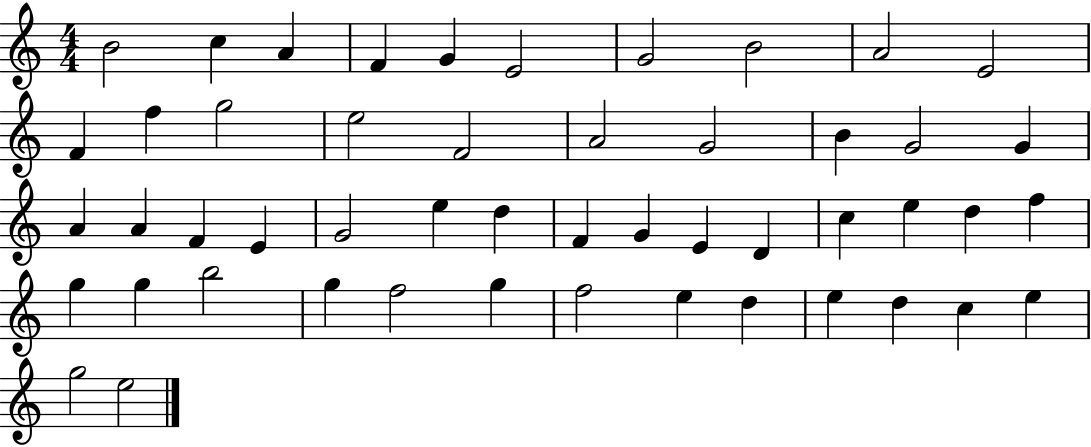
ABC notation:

X:1
T:
M:4/4
L:1/8
K:C
B4 c2 A2 | F2 G2 E4 | G4 B4 | A4 E4 |
F2 f2 g4 | e4 F4 | A4 G4 | B2 G4 G2 |
A2 A2 F2 E2 | G4 e2 d2 | F2 G2 E2 D2 | c2 e2 d2 f2 |
g2 g2 b4 | g2 f4 g2 | f4 e2 d2 | e2 d2 c2 e2 |
g4 e4 |]